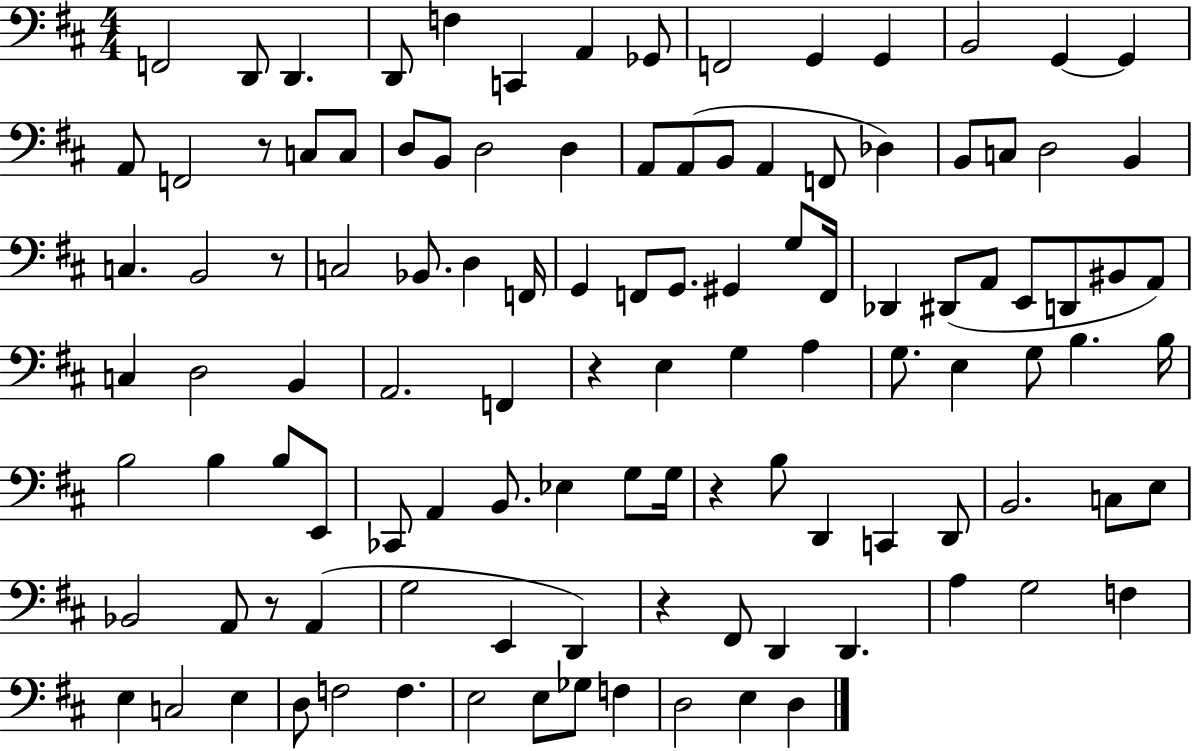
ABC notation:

X:1
T:
M:4/4
L:1/8
K:D clef=bass
=F,,4 D,, D,,3 | D,, =F,2 =C,,2 A,,2 _G,, | =F,,4 G,,2 G,,2 | B,,4 G,,2- G,,2 |
A,, =F,,4 z =C, =C, | D, B,, D,4 D,2 | A,, (A,, B,, A,,2 =F,, _D,2) | B,, =C, D,4 B,,2 |
=C,3 B,,4 z | =C,4 _B,,3/2 D,2 =F,,/2 | G,,2 =F,, G,,3/2 ^G,,2 =G, =F,,/2 | _D,,2 (^D,, A,, E,, =D,, ^B,, A,,) |
=C,2 D,4 B,,2 | A,,6 =F,,2 | z2 E,2 G,2 A,2 | G,3/2 E,2 G, B,3 B,/2 |
B,4 B,2 B, E,, | _C,, A,,2 B,,3/2 _E,2 G, G,/2 | z2 B, D,,2 =C,,2 D,, | B,,6 =C, E, |
_B,,4 A,, z (A,,2 | G,4 E,,2 D,,2) | z2 F,, D,,2 D,,3 | A,2 G,4 =F,2 |
E,2 =C,4 E,2 | D, =F,4 =F,3 | E,4 E, _G, =F,2 | D,4 E,2 D,2 |]